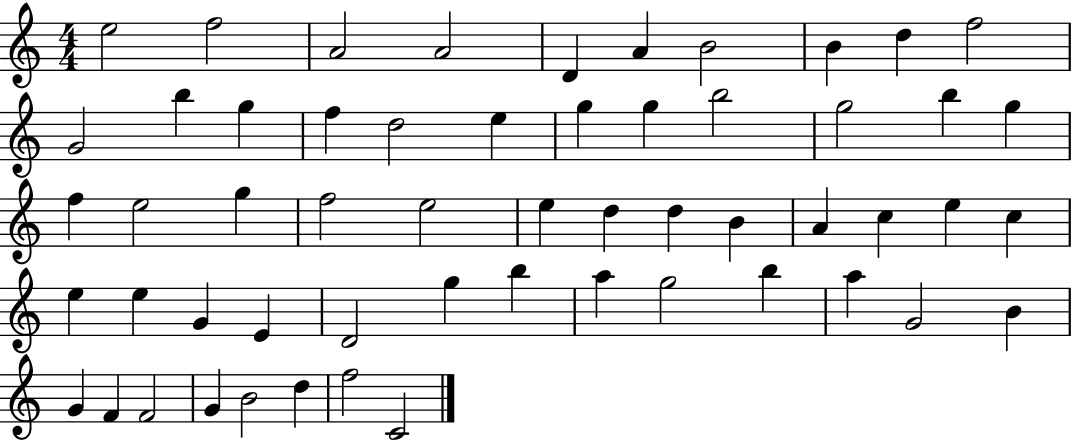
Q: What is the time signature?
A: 4/4